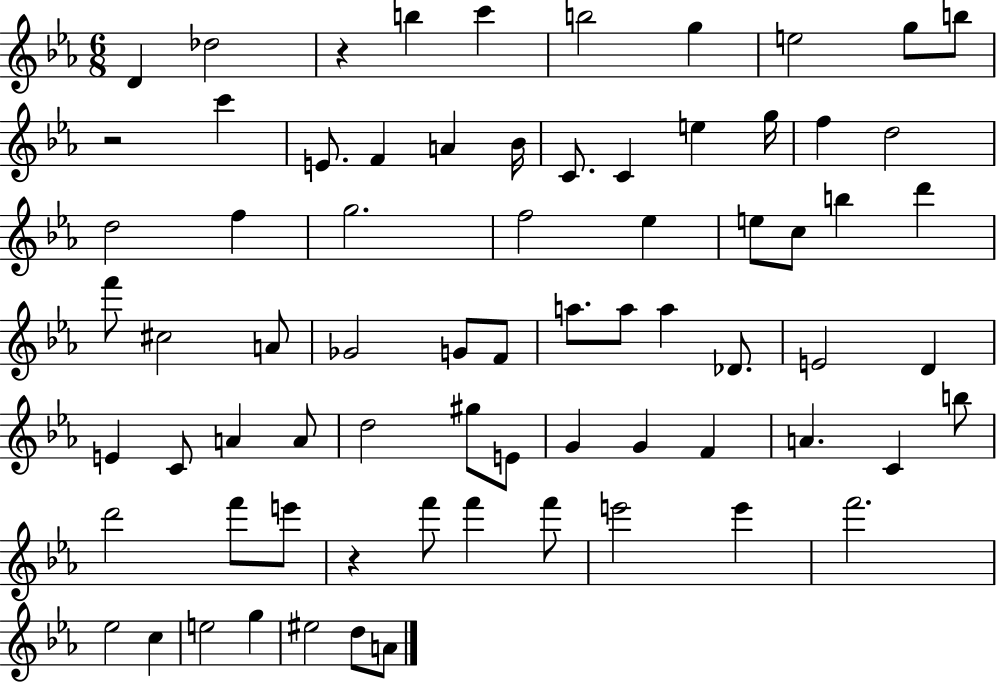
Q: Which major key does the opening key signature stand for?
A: Eb major